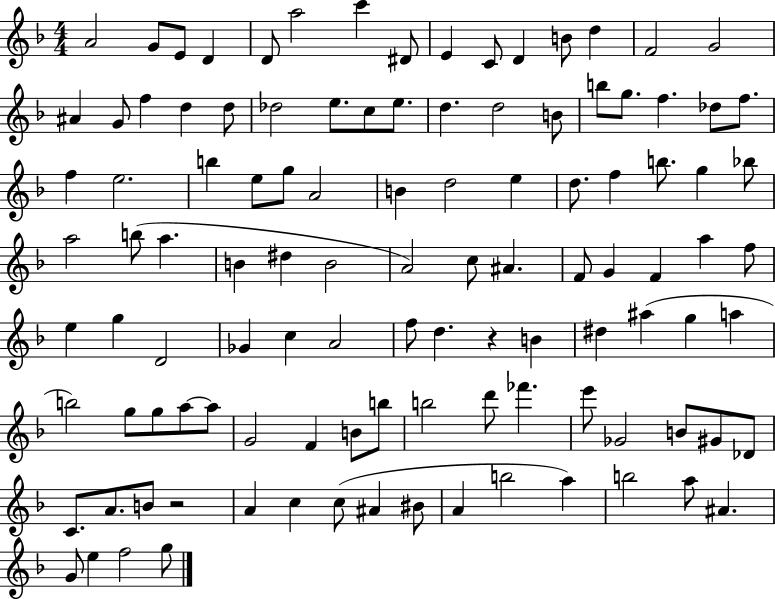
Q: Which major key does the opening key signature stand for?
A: F major